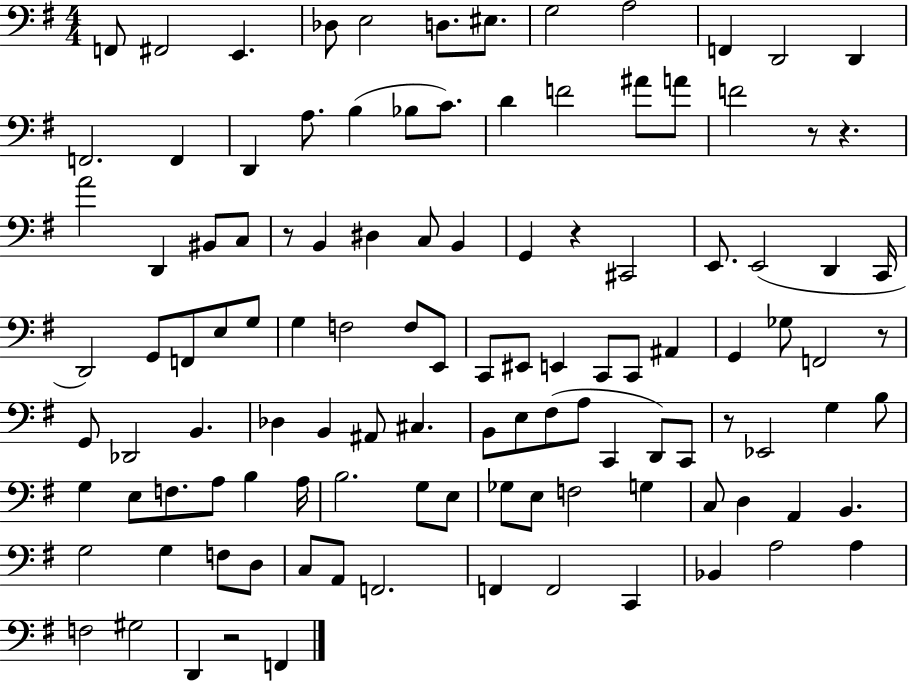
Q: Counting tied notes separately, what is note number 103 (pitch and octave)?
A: A3